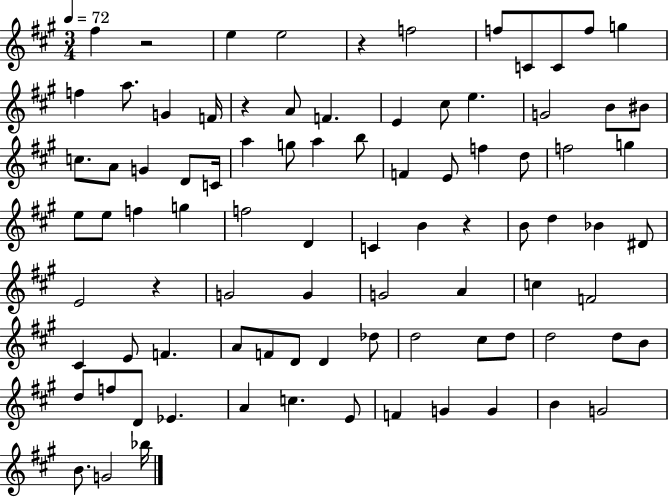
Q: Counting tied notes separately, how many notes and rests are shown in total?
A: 89